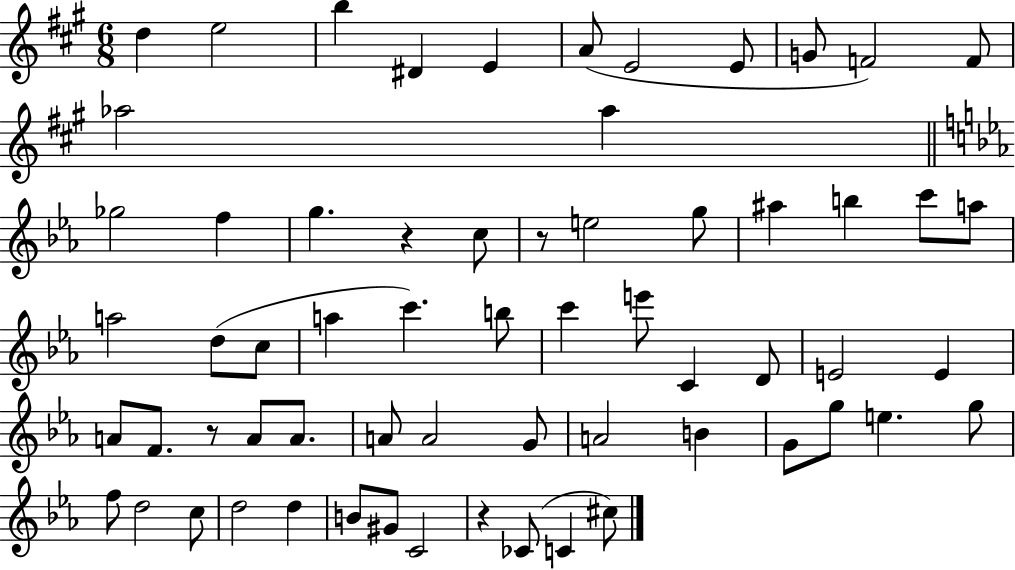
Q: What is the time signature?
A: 6/8